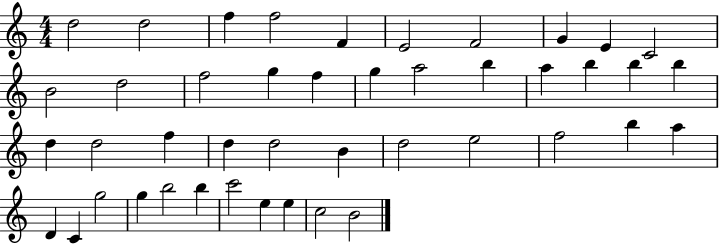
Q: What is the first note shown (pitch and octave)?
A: D5